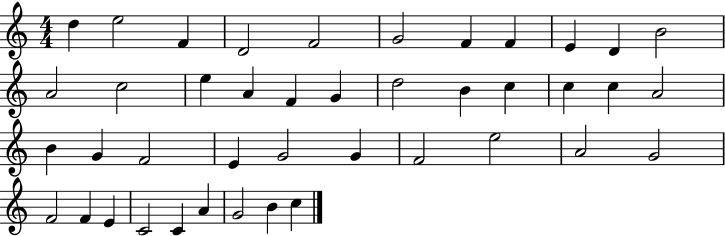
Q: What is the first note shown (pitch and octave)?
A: D5